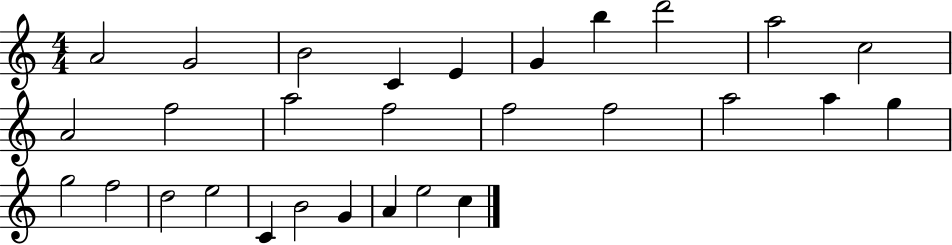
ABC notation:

X:1
T:
M:4/4
L:1/8
K:C
A4 G4 | B4 C2 E2 | G2 b2 d'4 | a4 c4 |
A4 f4 | a4 f4 | f4 f4 | a4 a2 g2 |
g4 f4 | d4 e4 | C2 B4 G2 | A2 e4 c2 |]